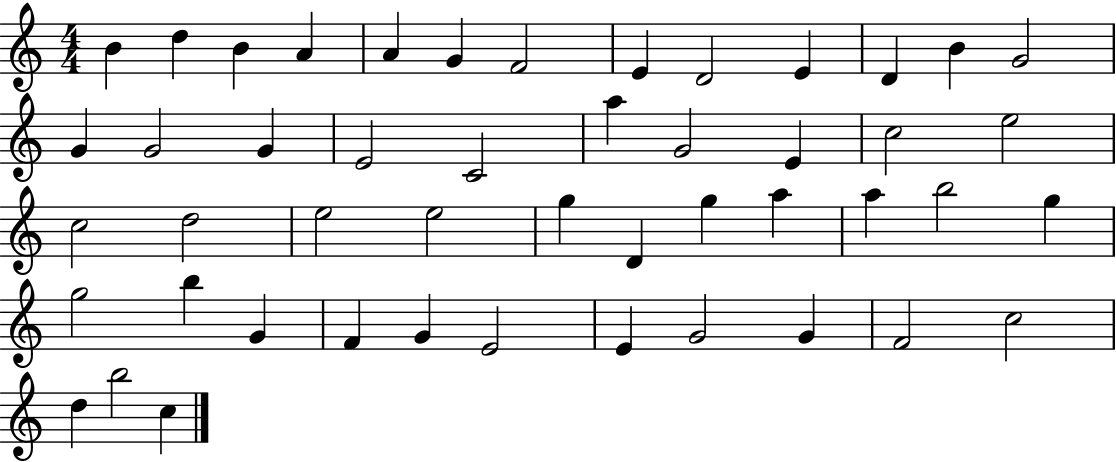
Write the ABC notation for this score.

X:1
T:
M:4/4
L:1/8
K:C
B2 d2 B2 A2 | A2 G2 F4 | E2 D4 E2 | D2 B2 G4 |
G2 G4 G2 | E4 C4 | a2 G4 E2 | c4 e4 |
c4 d4 | e4 e4 | g2 D2 g2 a2 | a2 b4 g2 |
g4 b2 G2 | F2 G2 E4 | E2 G4 G2 | F4 c4 |
d2 b4 c2 |]